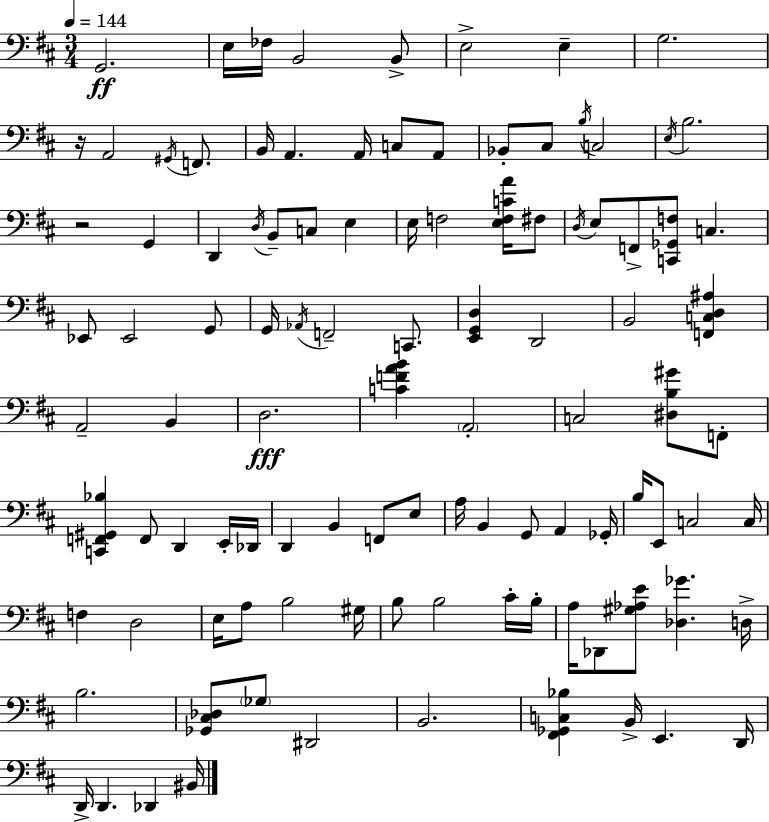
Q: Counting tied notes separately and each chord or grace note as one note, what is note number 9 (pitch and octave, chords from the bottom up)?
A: A2